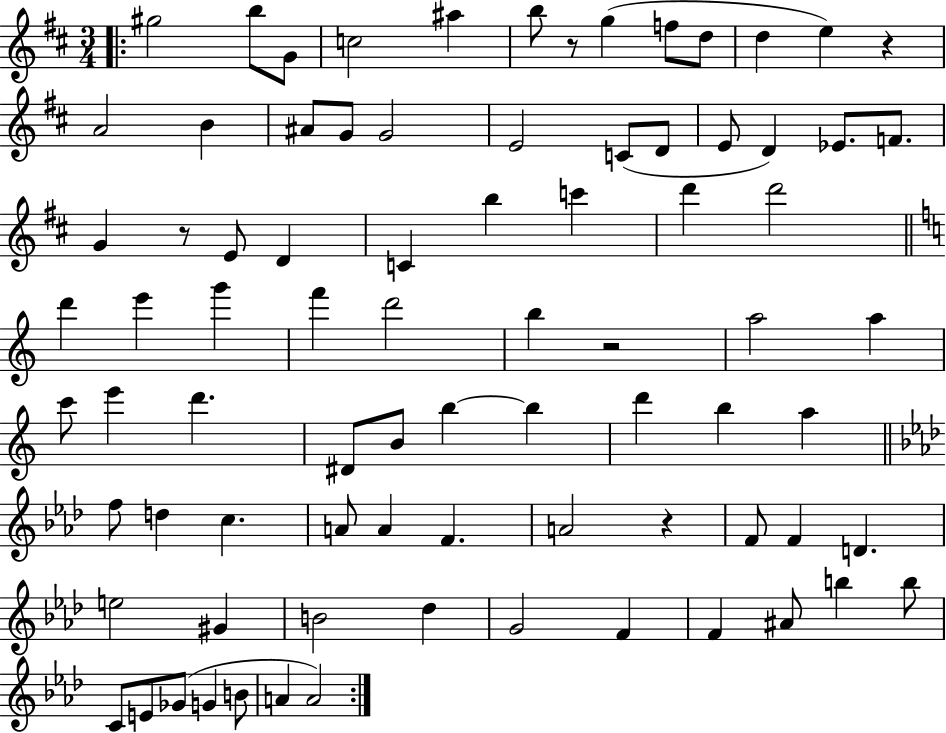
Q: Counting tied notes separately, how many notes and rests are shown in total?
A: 81